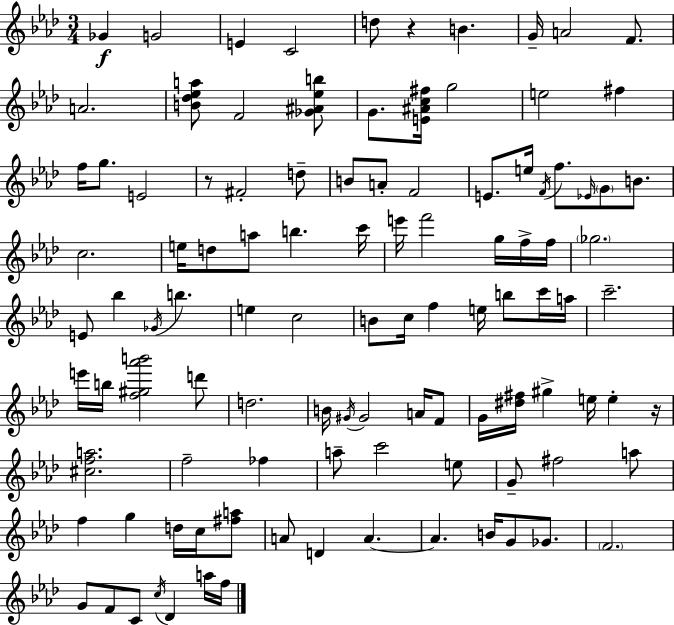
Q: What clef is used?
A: treble